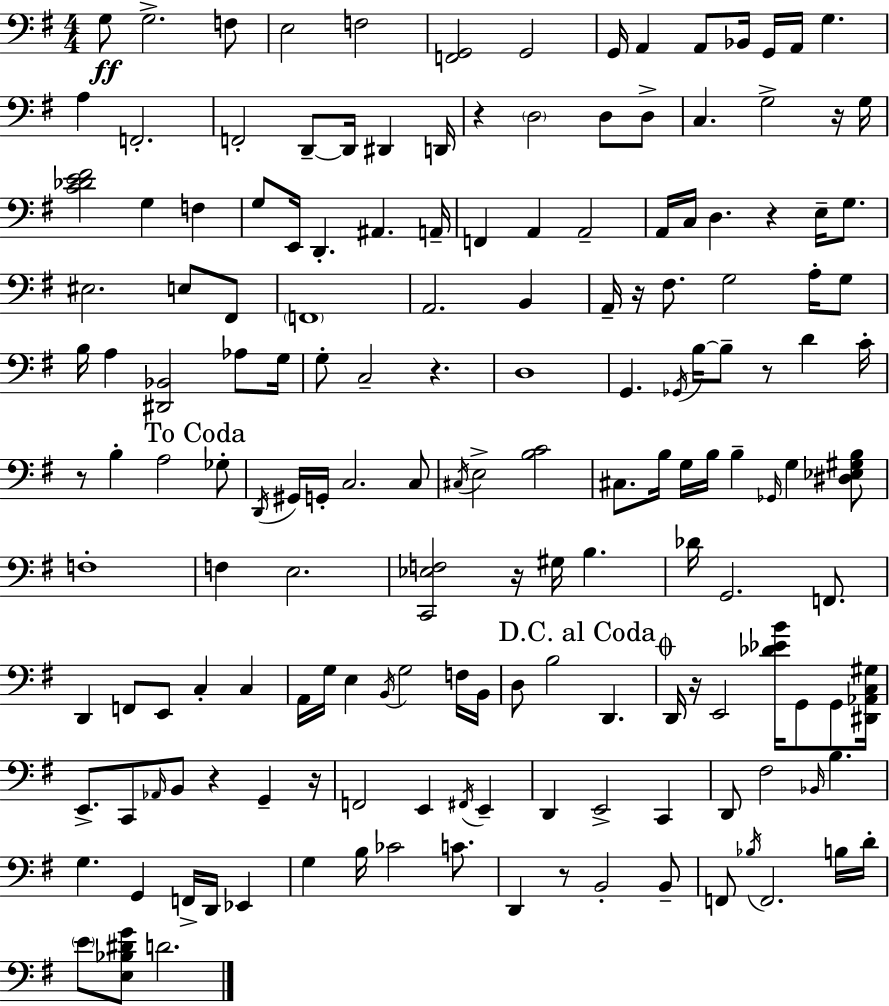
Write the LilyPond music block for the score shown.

{
  \clef bass
  \numericTimeSignature
  \time 4/4
  \key g \major
  g8\ff g2.-> f8 | e2 f2 | <f, g,>2 g,2 | g,16 a,4 a,8 bes,16 g,16 a,16 g4. | \break a4 f,2.-. | f,2-. d,8--~ d,16 dis,4 d,16 | r4 \parenthesize d2 d8 d8-> | c4. g2-> r16 g16 | \break <c' des' e' fis'>2 g4 f4 | g8 e,16 d,4.-. ais,4. a,16-- | f,4 a,4 a,2-- | a,16 c16 d4. r4 e16-- g8. | \break eis2. e8 fis,8 | \parenthesize f,1 | a,2. b,4 | a,16-- r16 fis8. g2 a16-. g8 | \break b16 a4 <dis, bes,>2 aes8 g16 | g8-. c2-- r4. | d1 | g,4. \acciaccatura { ges,16 } b16~ b8-- r8 d'4 c'16-. | \break r8 b4-. a2 ges8-. | \once \override Score.RehearsalMark.break-visibility = #begin-of-line-invisible \once \override Score.RehearsalMark.self-alignment-X = #RIGHT \mark "To Coda" \acciaccatura { d,16 } gis,16 g,16-. c2. c8 | \acciaccatura { cis16 } e2-> <b c'>2 | cis8. b16 g16 b16 b4-- \grace { ges,16 } g4 <dis ees gis b>8 | \break f1-. | f4 e2. | <c, ees f>2 r16 gis16 b4. | des'16 g,2. f,8. | \break d,4 f,8 e,8 c4-. c4 | a,16 g16 e4 \acciaccatura { b,16 } g2 f16 b,16 | d8 b2 d,4. | \once \override Score.RehearsalMark.break-visibility = #begin-of-line-invisible \once \override Score.RehearsalMark.self-alignment-X = #RIGHT \mark "D.C. al Coda" <>^\markup { \musicglyph "scripts.coda" } d,16 r16 e,2 <des' ees' b'>16 g,8 g,8 <dis, aes, c gis>16 | \break e,8.-> c,8 \grace { aes,16 } b,8 r4 g,4-- r16 | f,2 e,4 \acciaccatura { fis,16 } e,4-- | d,4 e,2-> c,4 | d,8 fis2 \grace { bes,16 } b4. | \break g4. g,4 f,16-> d,16 ees,4 | g4 b16 ces'2 c'8. | d,4 r8 b,2-. b,8-- | f,8 \acciaccatura { bes16 } f,2. b16 d'16-. | \break \parenthesize e'8 <e bes dis' g'>8 d'2. | \bar "|."
}